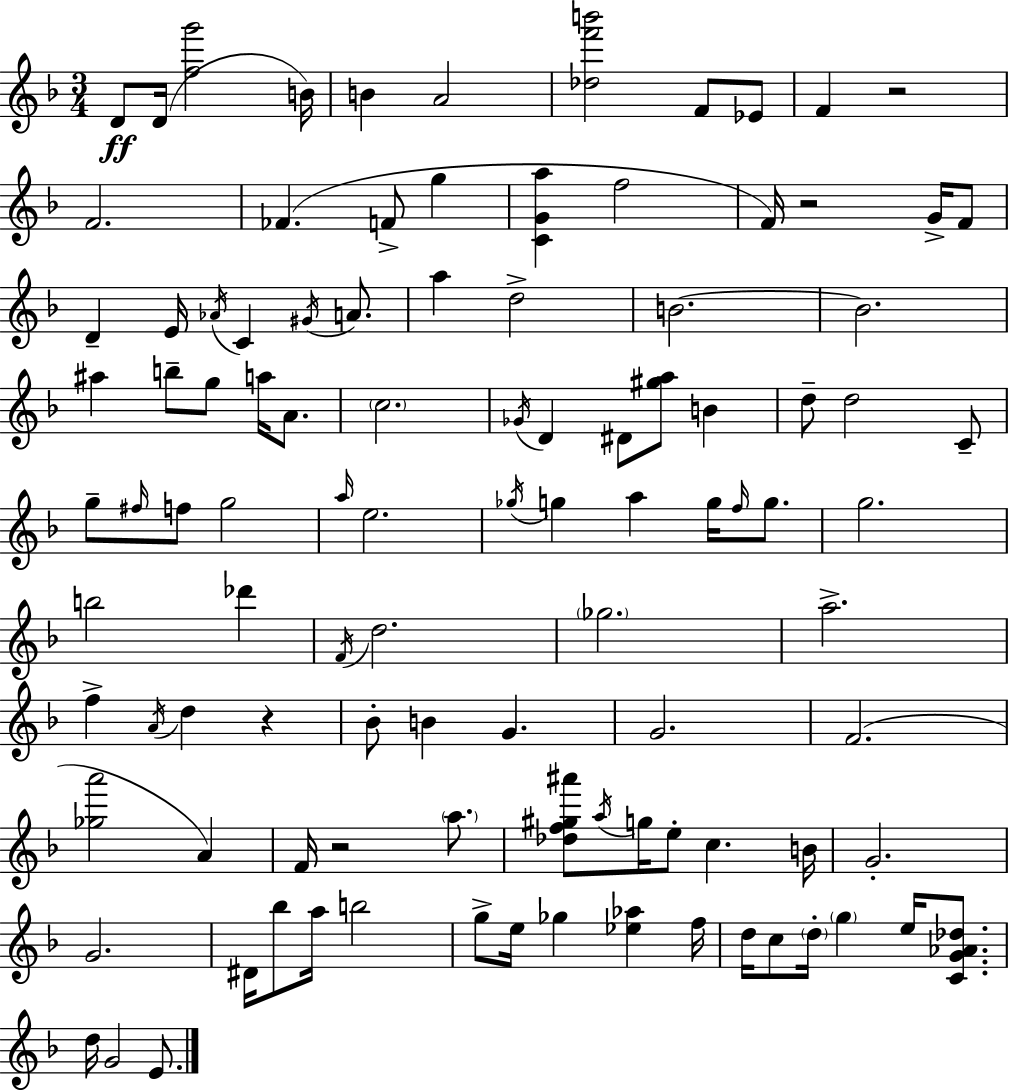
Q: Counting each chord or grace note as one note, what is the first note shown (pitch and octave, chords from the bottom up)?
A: D4